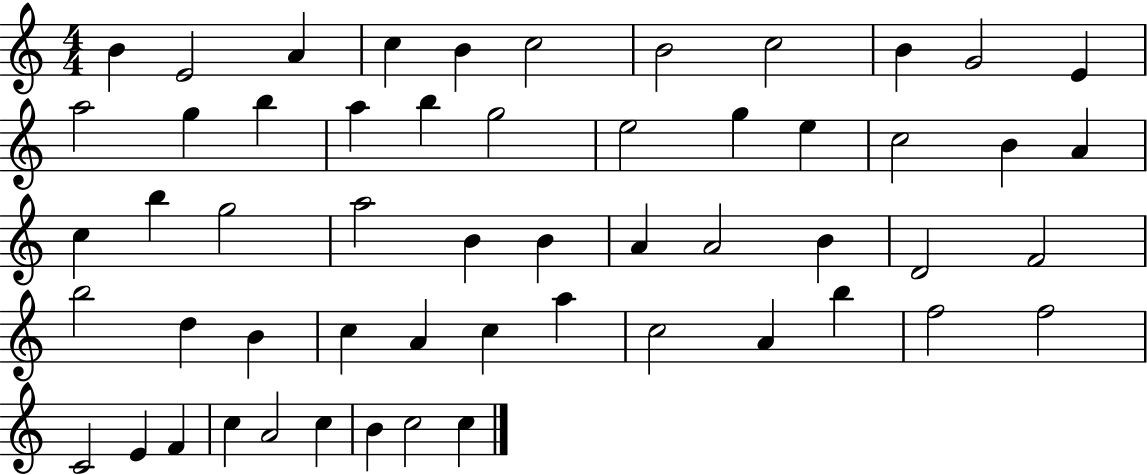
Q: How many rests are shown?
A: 0